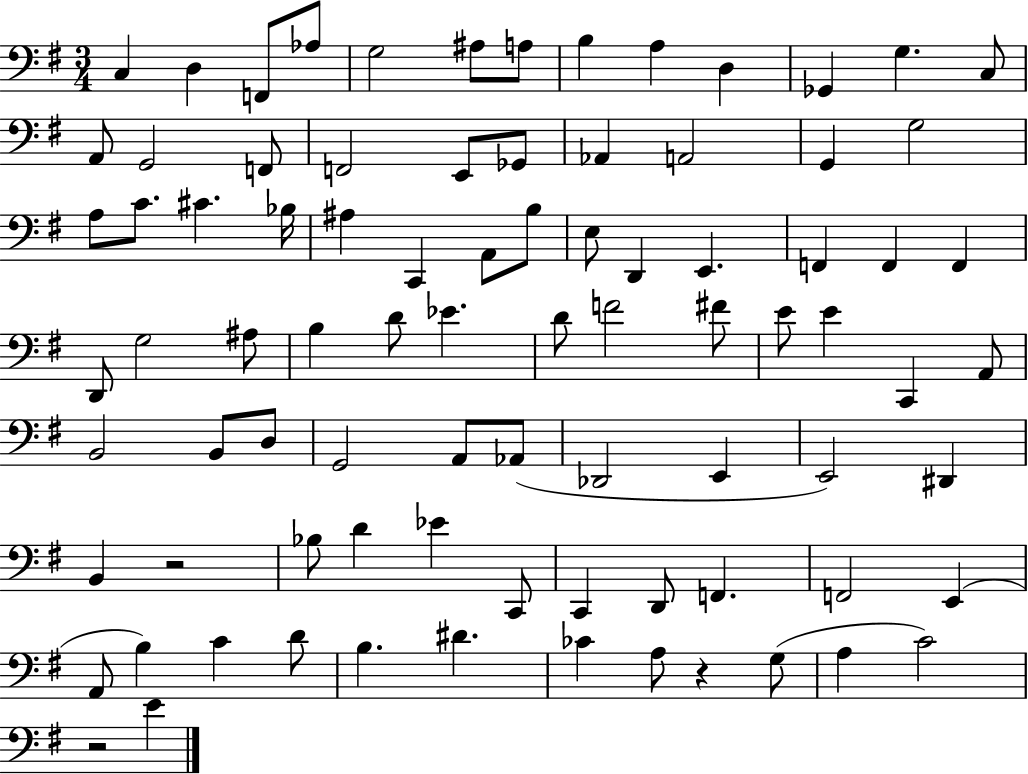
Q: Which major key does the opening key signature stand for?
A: G major